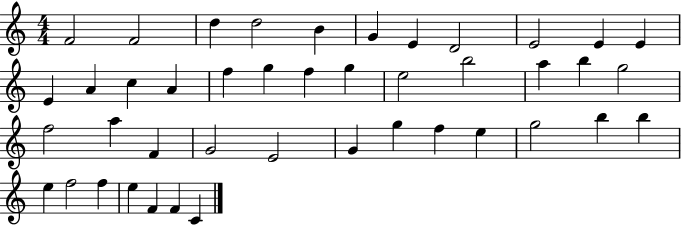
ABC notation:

X:1
T:
M:4/4
L:1/8
K:C
F4 F4 | d2 d4 B2 | G2 E2 D4 | E4 E2 E2 |
E2 A2 c2 A2 | f2 g2 f2 g2 | e4 b4 | a2 b2 g4 |
f4 a2 F2 | G4 E4 | G2 g2 f2 e2 | g4 b2 b2 |
e2 f4 f2 | e2 F2 F2 C2 |]